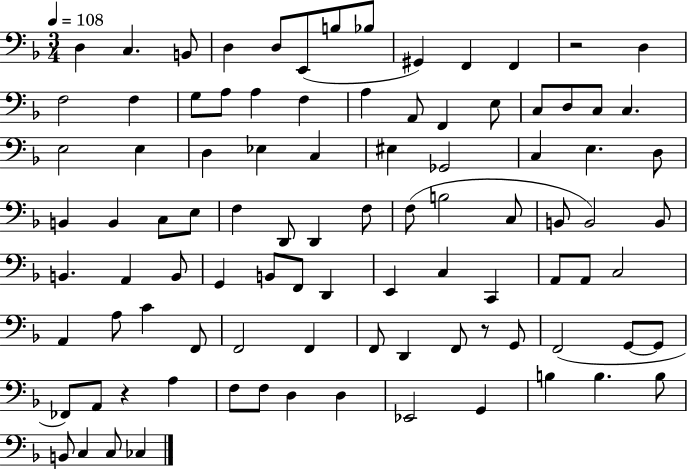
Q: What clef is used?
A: bass